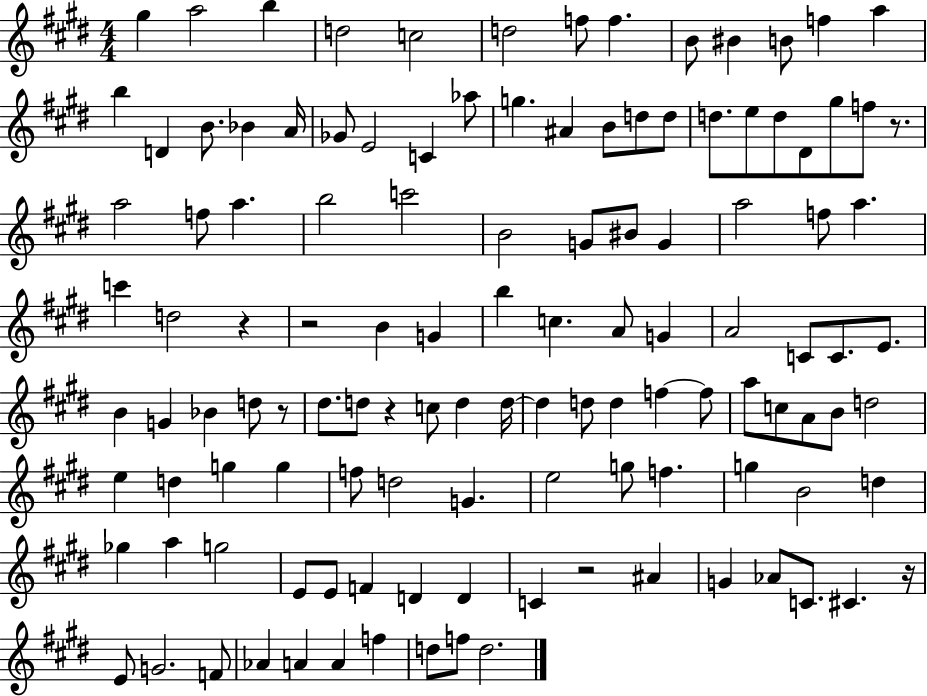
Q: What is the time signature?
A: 4/4